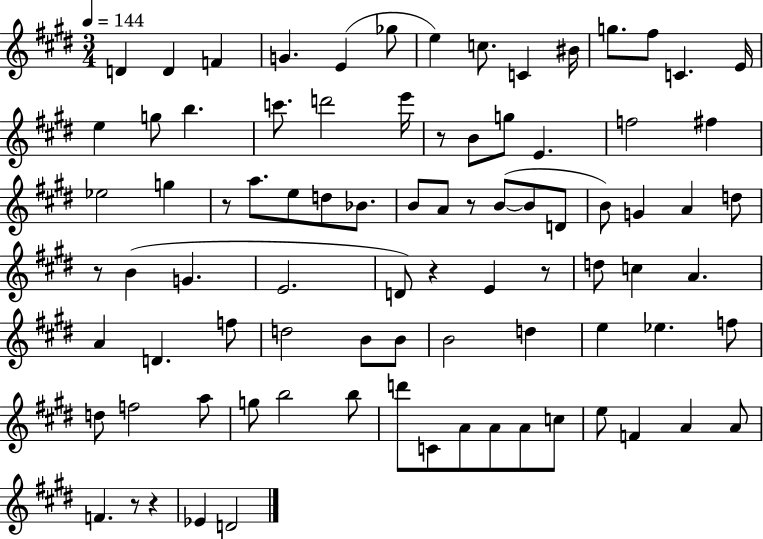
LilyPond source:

{
  \clef treble
  \numericTimeSignature
  \time 3/4
  \key e \major
  \tempo 4 = 144
  d'4 d'4 f'4 | g'4. e'4( ges''8 | e''4) c''8. c'4 bis'16 | g''8. fis''8 c'4. e'16 | \break e''4 g''8 b''4. | c'''8. d'''2 e'''16 | r8 b'8 g''8 e'4. | f''2 fis''4 | \break ees''2 g''4 | r8 a''8. e''8 d''8 bes'8. | b'8 a'8 r8 b'8~( b'8 d'8 | b'8) g'4 a'4 d''8 | \break r8 b'4( g'4. | e'2. | d'8) r4 e'4 r8 | d''8 c''4 a'4. | \break a'4 d'4. f''8 | d''2 b'8 b'8 | b'2 d''4 | e''4 ees''4. f''8 | \break d''8 f''2 a''8 | g''8 b''2 b''8 | d'''8 c'8 a'8 a'8 a'8 c''8 | e''8 f'4 a'4 a'8 | \break f'4. r8 r4 | ees'4 d'2 | \bar "|."
}